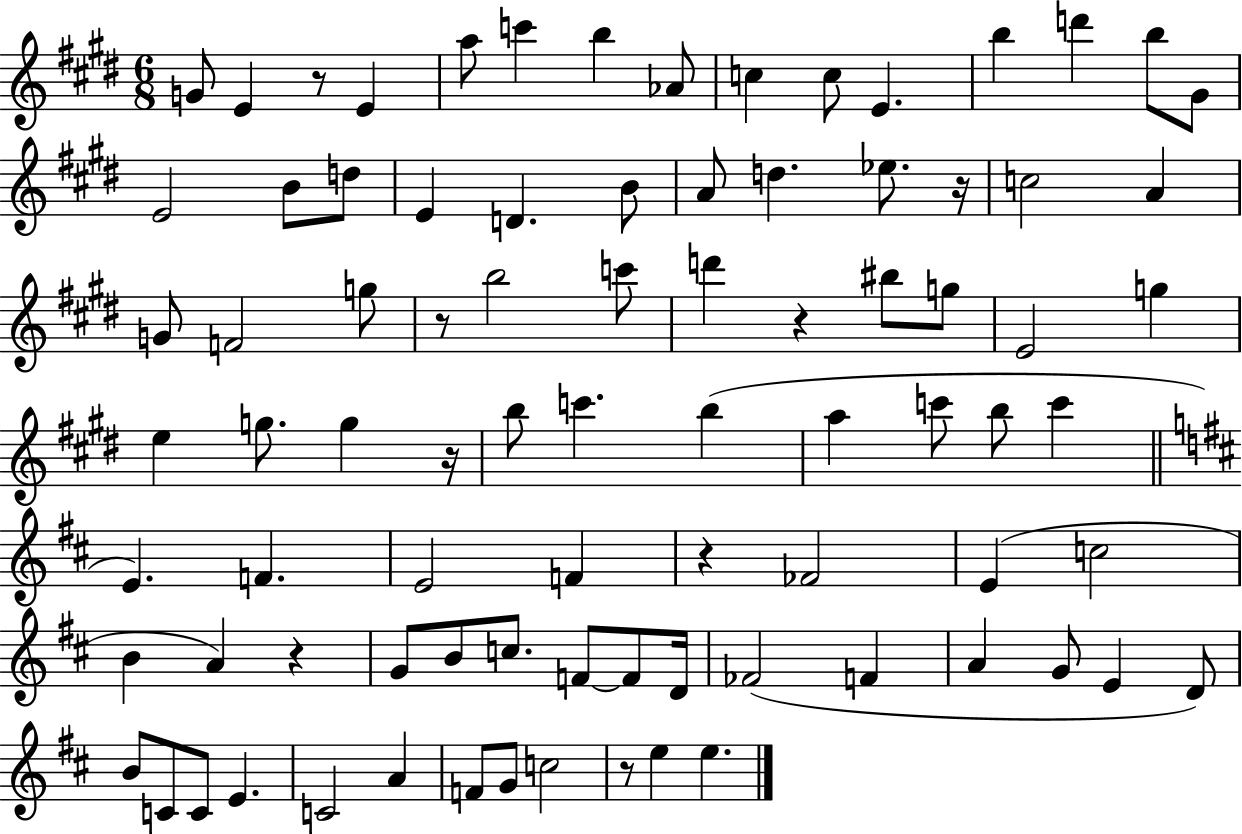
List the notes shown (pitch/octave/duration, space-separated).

G4/e E4/q R/e E4/q A5/e C6/q B5/q Ab4/e C5/q C5/e E4/q. B5/q D6/q B5/e G#4/e E4/h B4/e D5/e E4/q D4/q. B4/e A4/e D5/q. Eb5/e. R/s C5/h A4/q G4/e F4/h G5/e R/e B5/h C6/e D6/q R/q B#5/e G5/e E4/h G5/q E5/q G5/e. G5/q R/s B5/e C6/q. B5/q A5/q C6/e B5/e C6/q E4/q. F4/q. E4/h F4/q R/q Fb4/h E4/q C5/h B4/q A4/q R/q G4/e B4/e C5/e. F4/e F4/e D4/s Fb4/h F4/q A4/q G4/e E4/q D4/e B4/e C4/e C4/e E4/q. C4/h A4/q F4/e G4/e C5/h R/e E5/q E5/q.